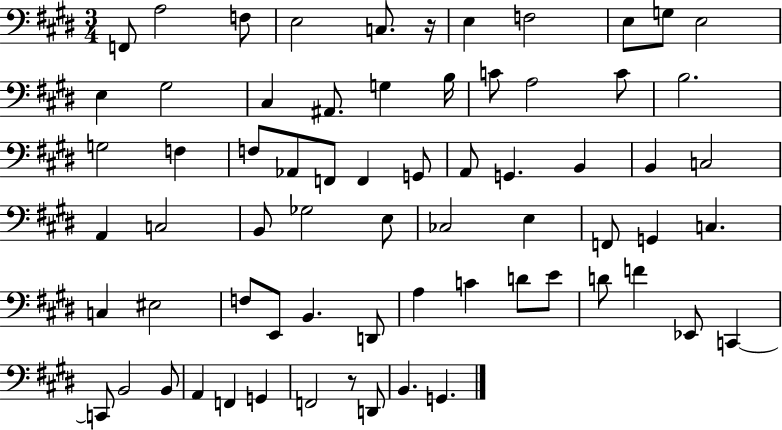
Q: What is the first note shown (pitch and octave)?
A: F2